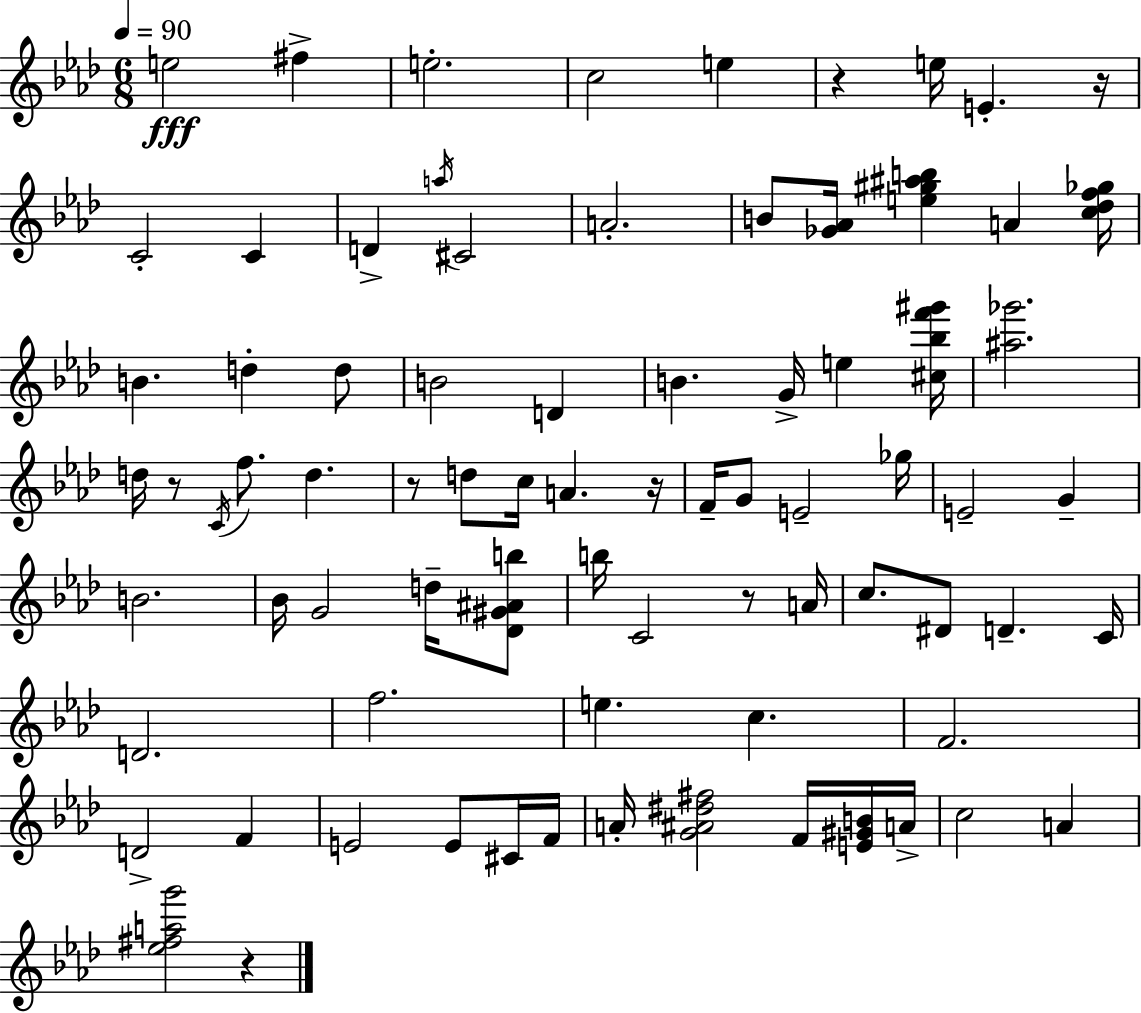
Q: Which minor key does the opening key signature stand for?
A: F minor